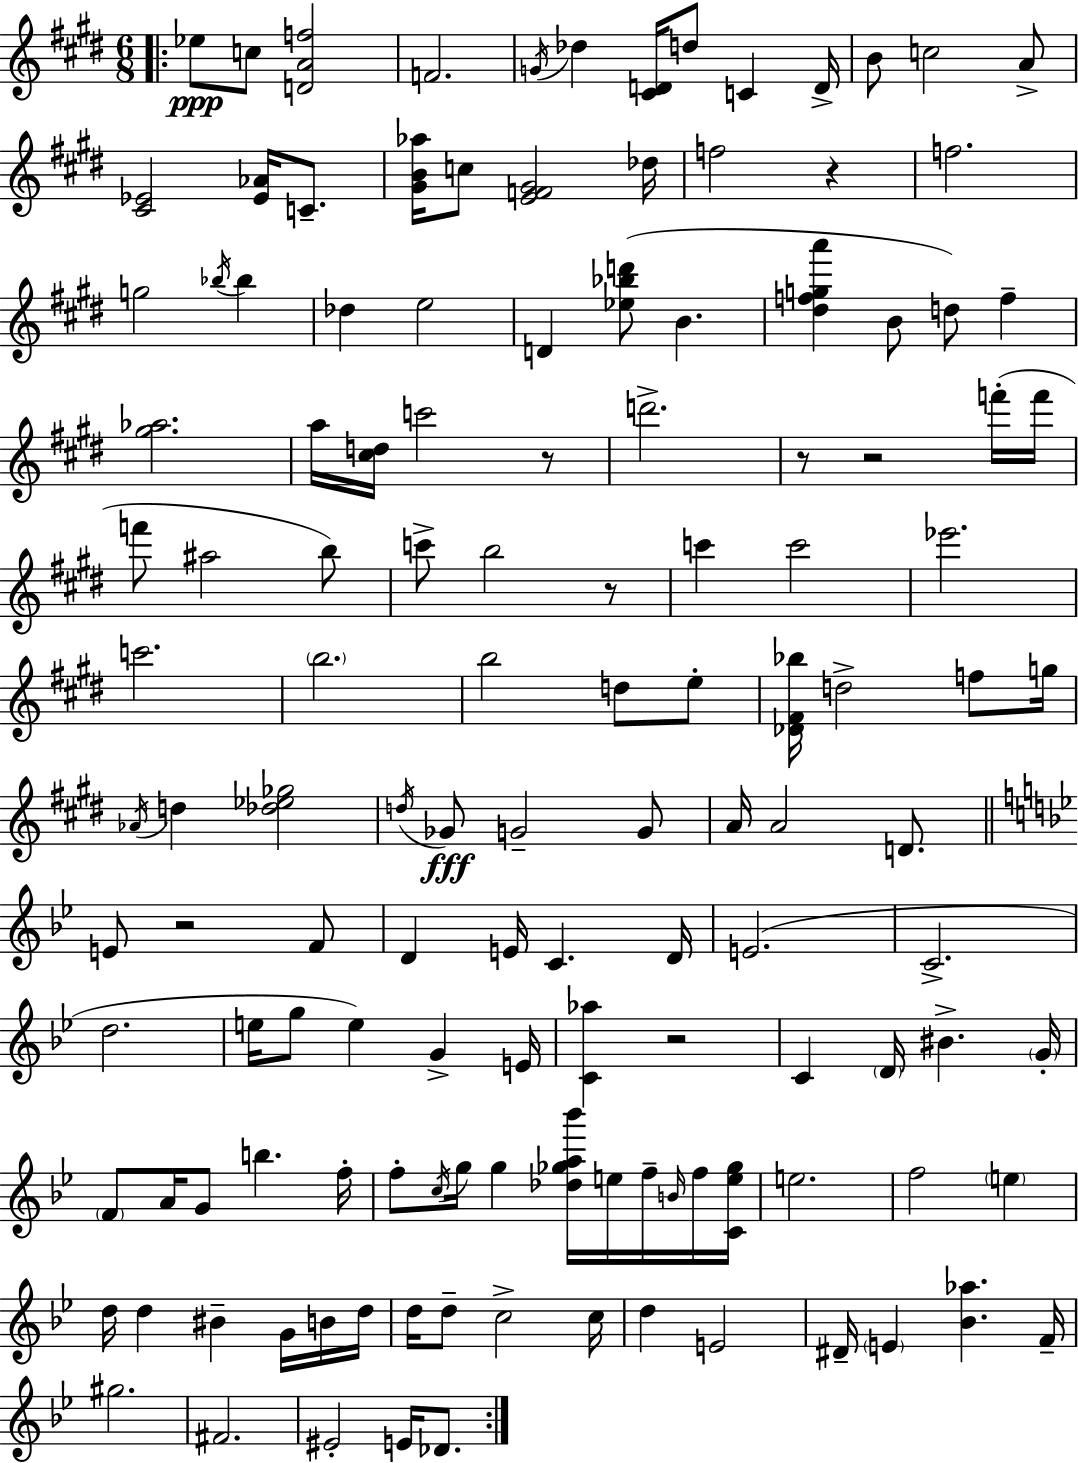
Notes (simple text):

Eb5/e C5/e [D4,A4,F5]/h F4/h. {G4/s} Db5/q [C#4,D4]/s D5/e C4/q D4/s B4/e C5/h A4/e [C#4,Eb4]/h [Eb4,Ab4]/s C4/e. [G#4,B4,Ab5]/s C5/e [E4,F4,G#4]/h Db5/s F5/h R/q F5/h. G5/h {Bb5/s} Bb5/q Db5/q E5/h D4/q [Eb5,Bb5,D6]/e B4/q. [D#5,F5,G5,A6]/q B4/e D5/e F5/q [G#5,Ab5]/h. A5/s [C#5,D5]/s C6/h R/e D6/h. R/e R/h F6/s F6/s F6/e A#5/h B5/e C6/e B5/h R/e C6/q C6/h Eb6/h. C6/h. B5/h. B5/h D5/e E5/e [Db4,F#4,Bb5]/s D5/h F5/e G5/s {Ab4/s} D5/q [Db5,Eb5,Gb5]/h {D5/s} Gb4/e G4/h G4/e A4/s A4/h D4/e. E4/e R/h F4/e D4/q E4/s C4/q. D4/s E4/h. C4/h. D5/h. E5/s G5/e E5/q G4/q E4/s [C4,Ab5]/q R/h C4/q D4/s B#4/q. G4/s F4/e A4/s G4/e B5/q. F5/s F5/e {C5/s} G5/s G5/q [Db5,Gb5,A5,Bb6]/s E5/s F5/s {B4/s} F5/s [C4,E5,Gb5]/s E5/h. F5/h E5/q D5/s D5/q B#4/q G4/s B4/s D5/s D5/s D5/e C5/h C5/s D5/q E4/h D#4/s E4/q [Bb4,Ab5]/q. F4/s G#5/h. F#4/h. E#4/h E4/s Db4/e.